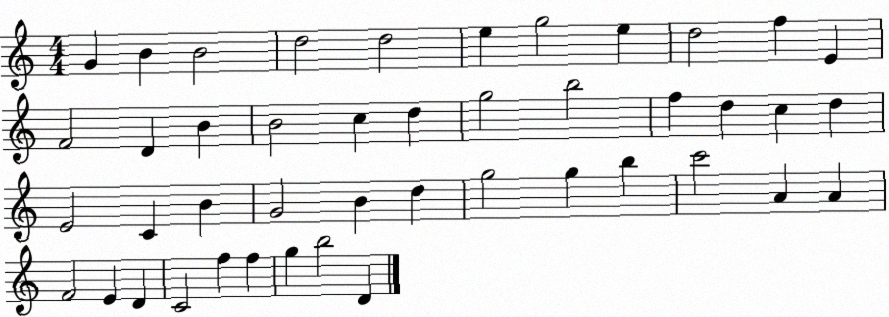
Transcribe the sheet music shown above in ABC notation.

X:1
T:
M:4/4
L:1/8
K:C
G2 B2 B4 | d4 d4 | e2 g4 e2 | d4 f2 E2 |
F4 D2 B2 | B4 c2 d2 | g4 b4 | f2 d2 c2 d2 |
E4 C2 B2 | G4 B2 d2 | g4 g2 b2 | c'4 A2 A2 |
F4 E2 D2 | C4 f2 f2 | g2 b4 D2 |]